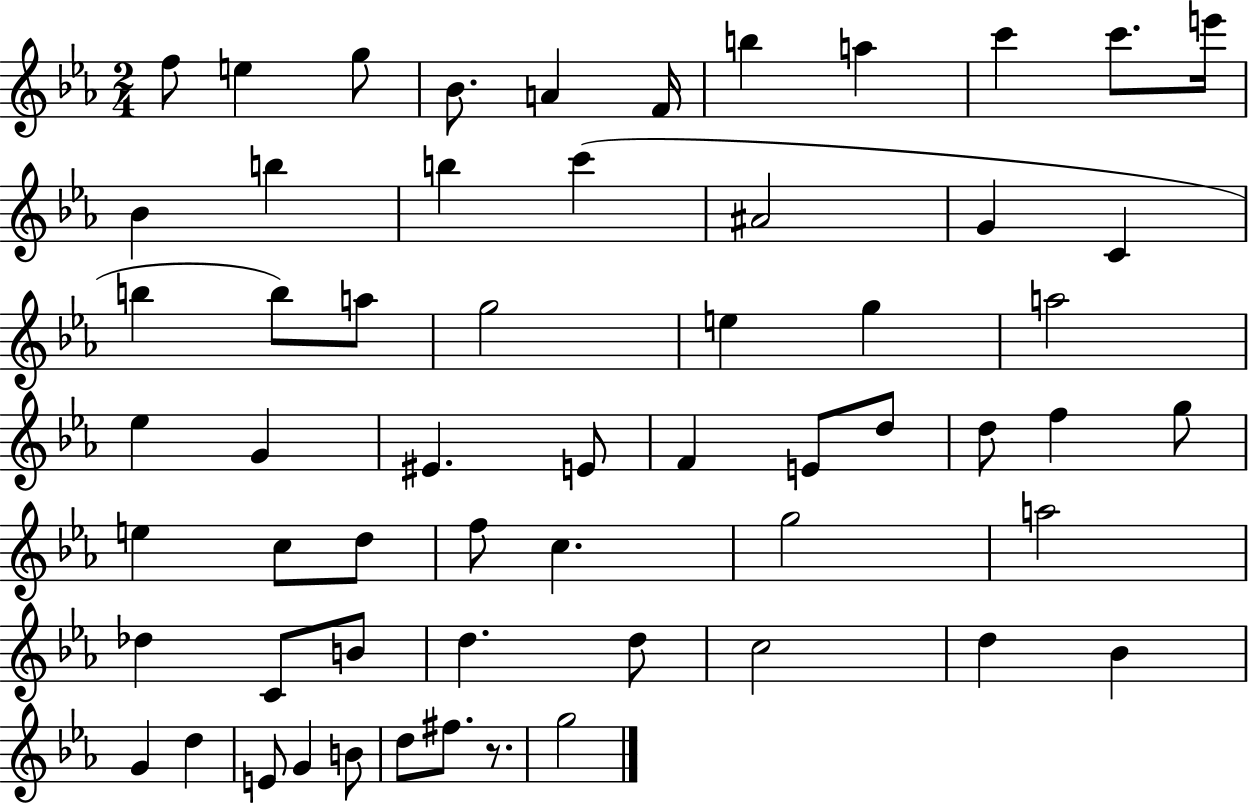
{
  \clef treble
  \numericTimeSignature
  \time 2/4
  \key ees \major
  f''8 e''4 g''8 | bes'8. a'4 f'16 | b''4 a''4 | c'''4 c'''8. e'''16 | \break bes'4 b''4 | b''4 c'''4( | ais'2 | g'4 c'4 | \break b''4 b''8) a''8 | g''2 | e''4 g''4 | a''2 | \break ees''4 g'4 | eis'4. e'8 | f'4 e'8 d''8 | d''8 f''4 g''8 | \break e''4 c''8 d''8 | f''8 c''4. | g''2 | a''2 | \break des''4 c'8 b'8 | d''4. d''8 | c''2 | d''4 bes'4 | \break g'4 d''4 | e'8 g'4 b'8 | d''8 fis''8. r8. | g''2 | \break \bar "|."
}